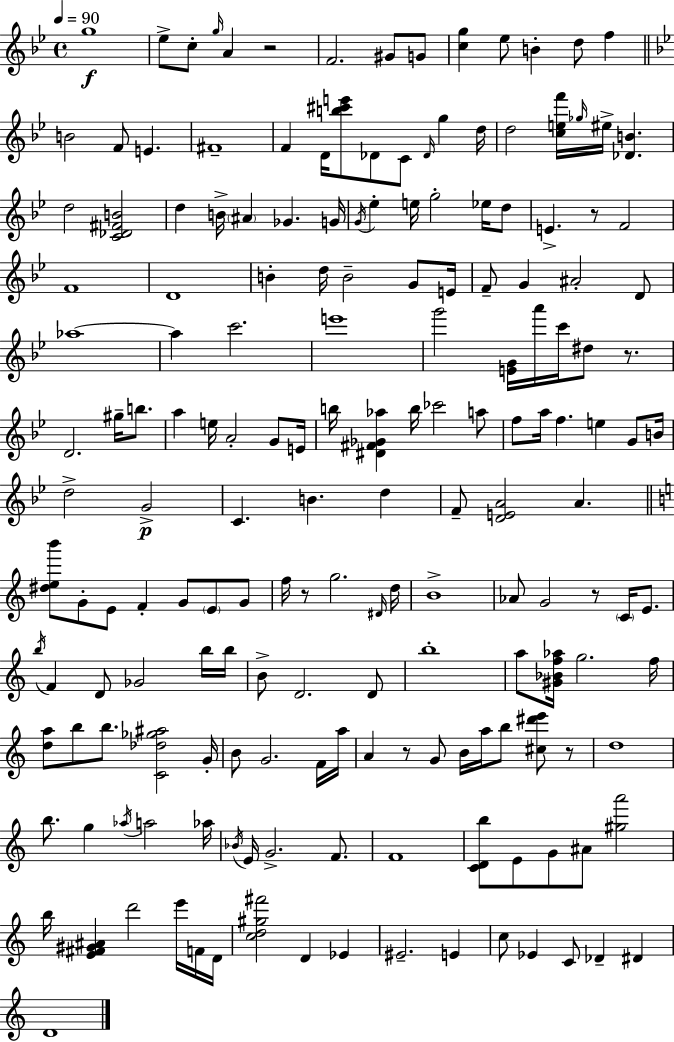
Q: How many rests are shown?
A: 7